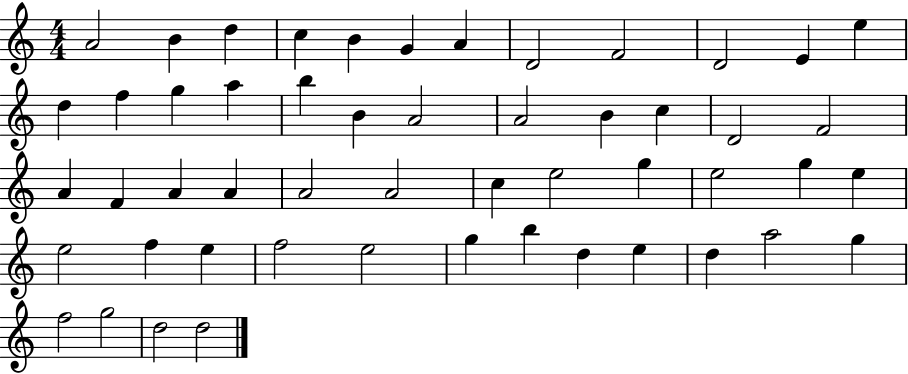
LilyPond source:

{
  \clef treble
  \numericTimeSignature
  \time 4/4
  \key c \major
  a'2 b'4 d''4 | c''4 b'4 g'4 a'4 | d'2 f'2 | d'2 e'4 e''4 | \break d''4 f''4 g''4 a''4 | b''4 b'4 a'2 | a'2 b'4 c''4 | d'2 f'2 | \break a'4 f'4 a'4 a'4 | a'2 a'2 | c''4 e''2 g''4 | e''2 g''4 e''4 | \break e''2 f''4 e''4 | f''2 e''2 | g''4 b''4 d''4 e''4 | d''4 a''2 g''4 | \break f''2 g''2 | d''2 d''2 | \bar "|."
}